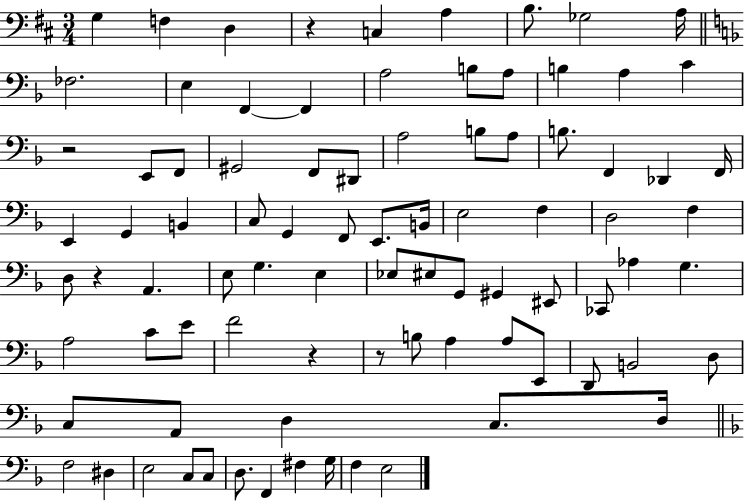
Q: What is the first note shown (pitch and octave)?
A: G3